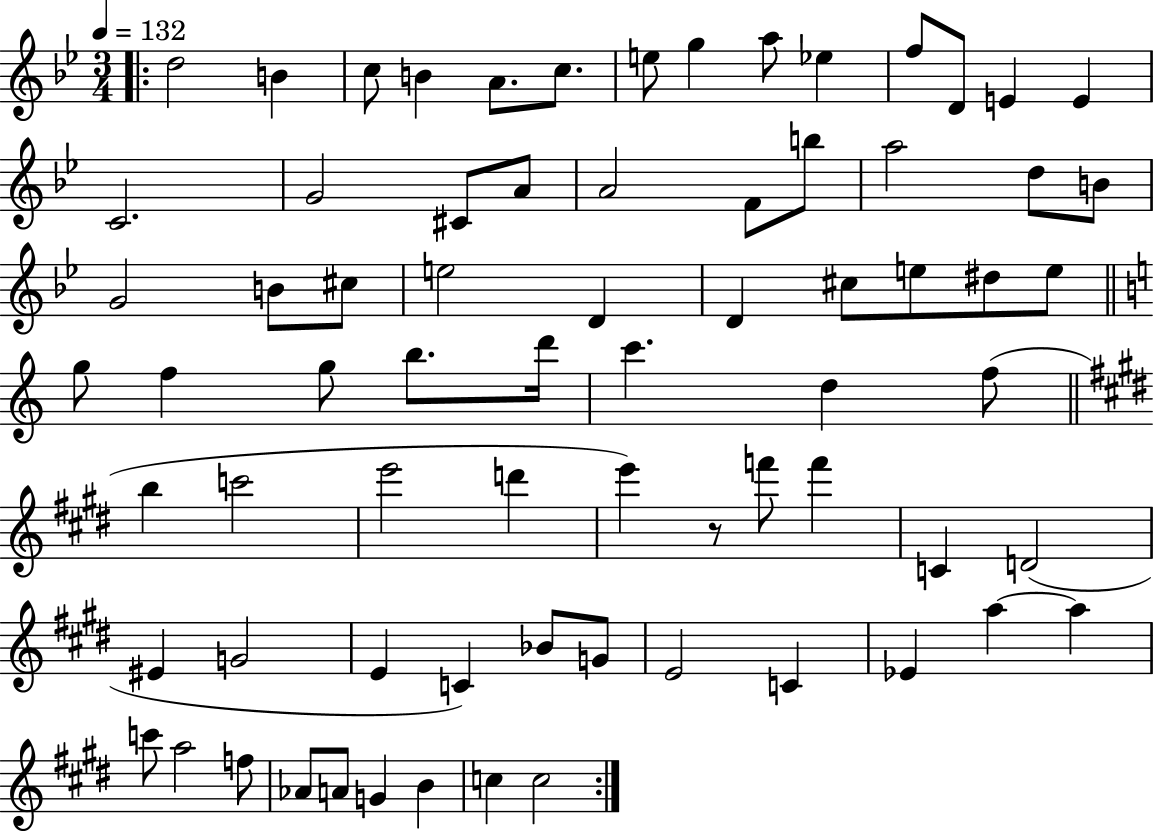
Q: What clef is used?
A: treble